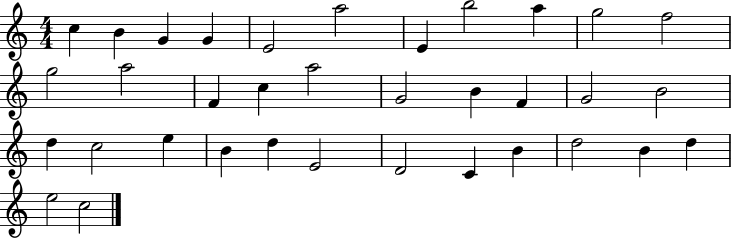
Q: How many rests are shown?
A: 0